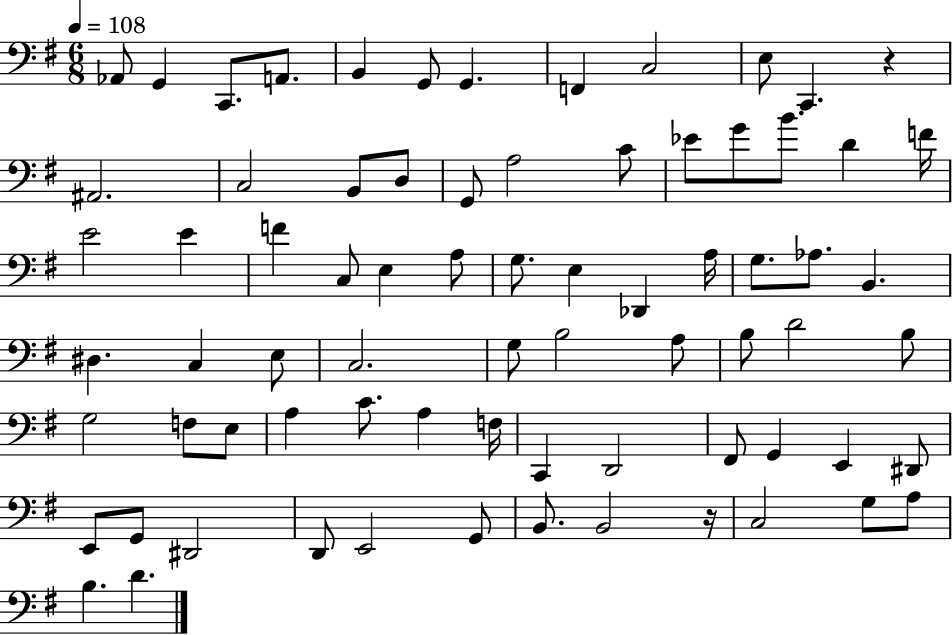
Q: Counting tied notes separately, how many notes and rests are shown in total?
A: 74